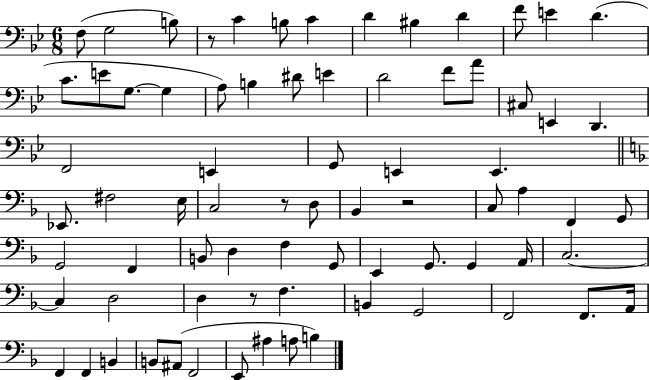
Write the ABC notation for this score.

X:1
T:
M:6/8
L:1/8
K:Bb clef=bass
(F, G,4 =B,) | z C2 =B, C2 | D2 ^B,2 D2 | F =E2 (D3 |
C3/2 =E G,3/2- G,2 | A,) =B,2 ^D =E2 | D4 F A | ^C, =E,,2 D,,3 |
F,,4 =E,,2 | G,, =E,,2 =E,,3 ||
K:F clef=bass
_E,,3/2 ^F,4 =E,/2 | C,4 z D, | B,,2 z4 | C, A,2 F,,2 G,, |
G,,4 F,,2 | =B,, D,2 F,2 G,, | E,,2 G,,3/2 G,,2 A,,/2 | C,6- |
C,2 D,4 | D,2 z F,3 | =B,,2 G,,4 | F,,4 F,,3/2 A,,/2 |
F,,2 F,,2 =B,,2 | =B,, (^A,, F,,4 | E,, ^A,2 =A, =B,2) |]